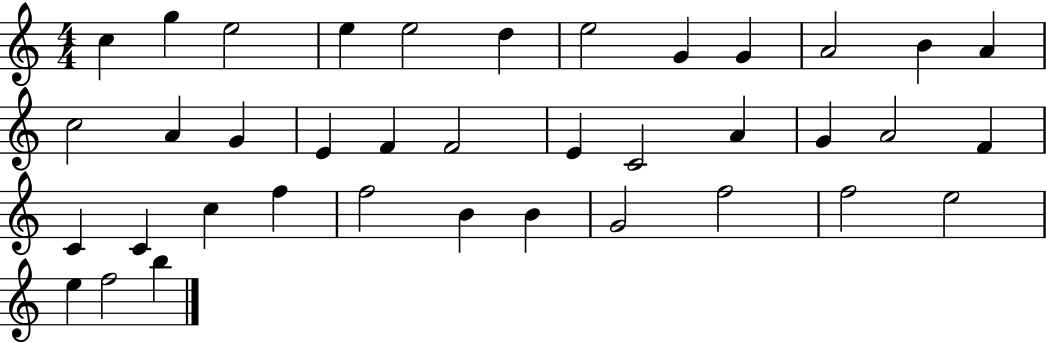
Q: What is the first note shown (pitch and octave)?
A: C5